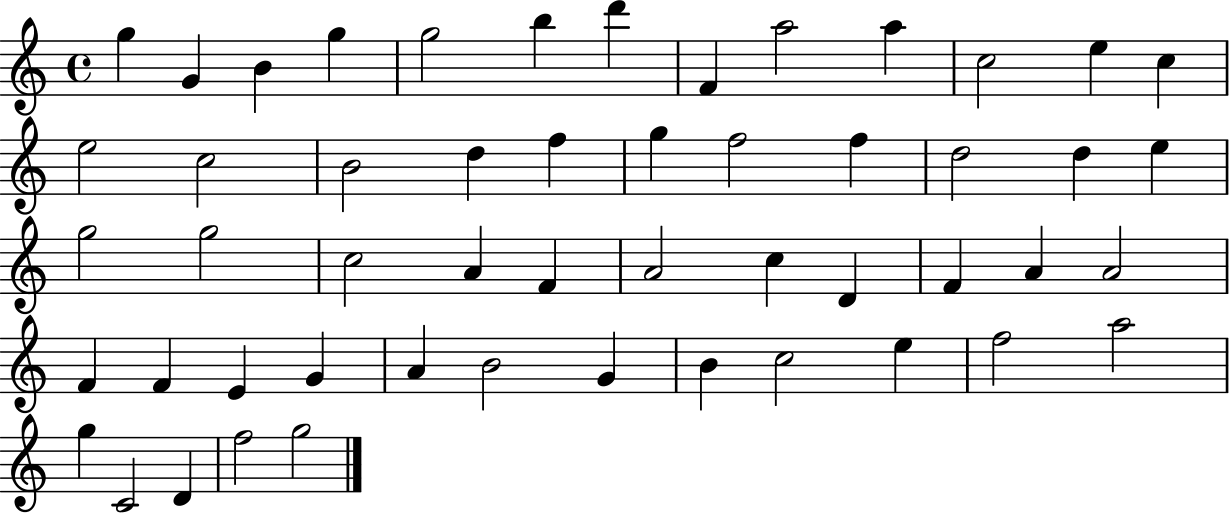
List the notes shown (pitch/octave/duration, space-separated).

G5/q G4/q B4/q G5/q G5/h B5/q D6/q F4/q A5/h A5/q C5/h E5/q C5/q E5/h C5/h B4/h D5/q F5/q G5/q F5/h F5/q D5/h D5/q E5/q G5/h G5/h C5/h A4/q F4/q A4/h C5/q D4/q F4/q A4/q A4/h F4/q F4/q E4/q G4/q A4/q B4/h G4/q B4/q C5/h E5/q F5/h A5/h G5/q C4/h D4/q F5/h G5/h